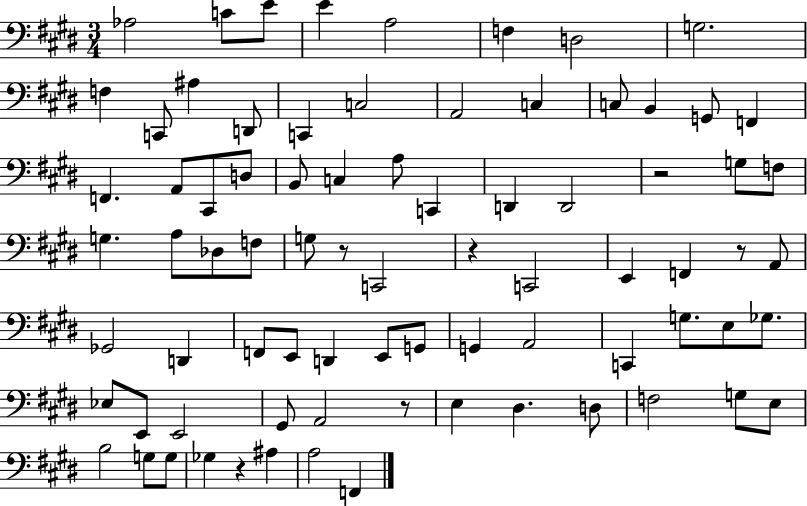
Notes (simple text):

Ab3/h C4/e E4/e E4/q A3/h F3/q D3/h G3/h. F3/q C2/e A#3/q D2/e C2/q C3/h A2/h C3/q C3/e B2/q G2/e F2/q F2/q. A2/e C#2/e D3/e B2/e C3/q A3/e C2/q D2/q D2/h R/h G3/e F3/e G3/q. A3/e Db3/e F3/e G3/e R/e C2/h R/q C2/h E2/q F2/q R/e A2/e Gb2/h D2/q F2/e E2/e D2/q E2/e G2/e G2/q A2/h C2/q G3/e. E3/e Gb3/e. Eb3/e E2/e E2/h G#2/e A2/h R/e E3/q D#3/q. D3/e F3/h G3/e E3/e B3/h G3/e G3/e Gb3/q R/q A#3/q A3/h F2/q